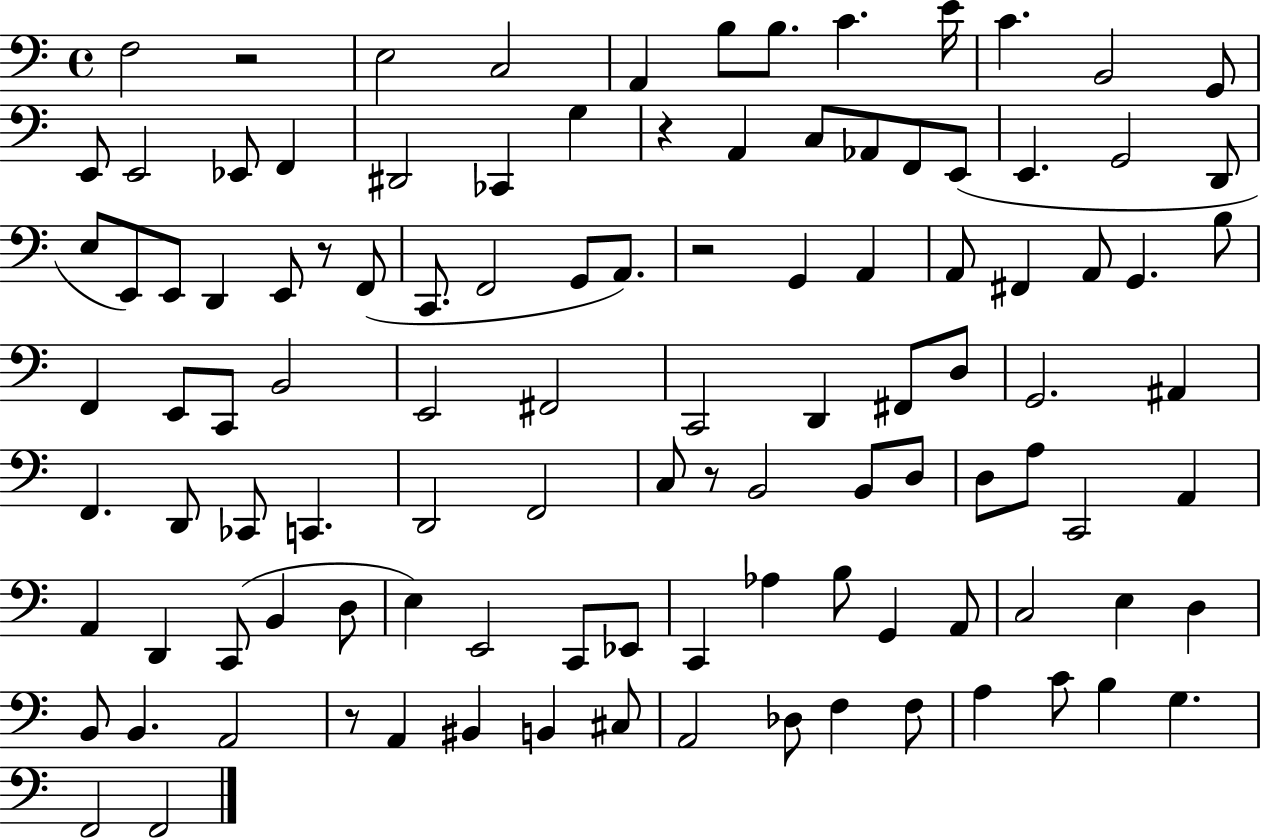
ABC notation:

X:1
T:
M:C
L:1/8
K:C clef=bass
F,4 z4 | E,4 C,4 | A,,2 B, B,3/2 C3 E/2 | C3 B,,4 G,, |
E,, E,,4 _E,, F,,2 | ^D,,4 _C,,2 G,2 | z2 A,,2 C, _A,, F,, (E,, | E,,3 G,,4 D,, |
E, E,,) E,, D,,2 E,, z (F,, | C,,3/2 F,,4 G,, A,,3/2) | z4 G,,2 A,,2 | A,, ^F,,2 A,, G,,3 B, |
F,,2 E,, C,, B,,4 | E,,4 ^F,,4 | C,,4 D,,2 ^F,, D, | G,,6 ^A,,2 |
F,,3 D,, _C,, =C,,3 | D,,4 F,,4 | C, z B,,4 B,, D, | D, A, C,,4 A,,2 |
A,,2 D,,2 (C,, B,,2 D, | E,2) E,,4 C,, _E,, | C,,2 _A,2 B, G,,2 =A,, | C,4 E,2 D,2 |
B,, B,,3 A,,4 | z A,,2 ^B,,2 =B,,2 ^C, | A,,4 _D, F,2 F, | A,2 C B,2 G,3 |
F,,4 F,,4 |]